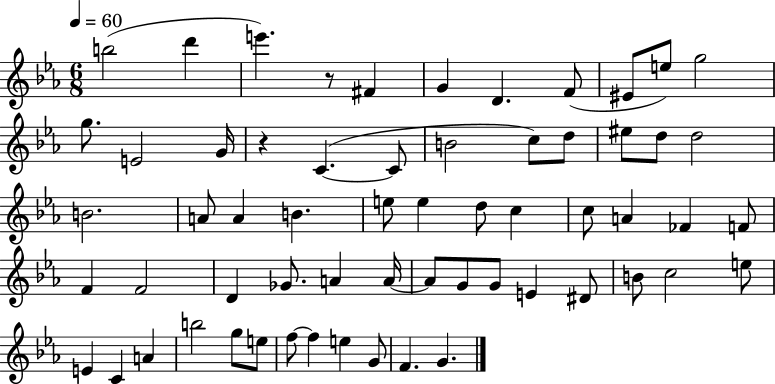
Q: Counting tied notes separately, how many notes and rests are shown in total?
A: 61